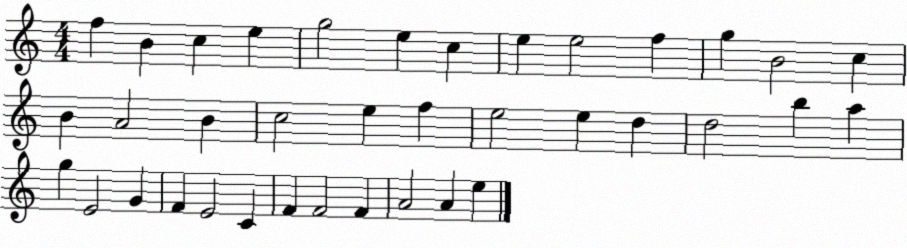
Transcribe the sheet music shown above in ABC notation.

X:1
T:
M:4/4
L:1/8
K:C
f2 B2 c2 e2 | g4 e2 c2 | e2 e4 f2 | g2 B4 c2 |
B2 A4 B2 | c4 e2 f2 | e4 e2 d2 | d4 b2 a2 |
g2 E4 G2 | F2 E4 C2 | F2 F4 F2 | A4 A2 e2 |]